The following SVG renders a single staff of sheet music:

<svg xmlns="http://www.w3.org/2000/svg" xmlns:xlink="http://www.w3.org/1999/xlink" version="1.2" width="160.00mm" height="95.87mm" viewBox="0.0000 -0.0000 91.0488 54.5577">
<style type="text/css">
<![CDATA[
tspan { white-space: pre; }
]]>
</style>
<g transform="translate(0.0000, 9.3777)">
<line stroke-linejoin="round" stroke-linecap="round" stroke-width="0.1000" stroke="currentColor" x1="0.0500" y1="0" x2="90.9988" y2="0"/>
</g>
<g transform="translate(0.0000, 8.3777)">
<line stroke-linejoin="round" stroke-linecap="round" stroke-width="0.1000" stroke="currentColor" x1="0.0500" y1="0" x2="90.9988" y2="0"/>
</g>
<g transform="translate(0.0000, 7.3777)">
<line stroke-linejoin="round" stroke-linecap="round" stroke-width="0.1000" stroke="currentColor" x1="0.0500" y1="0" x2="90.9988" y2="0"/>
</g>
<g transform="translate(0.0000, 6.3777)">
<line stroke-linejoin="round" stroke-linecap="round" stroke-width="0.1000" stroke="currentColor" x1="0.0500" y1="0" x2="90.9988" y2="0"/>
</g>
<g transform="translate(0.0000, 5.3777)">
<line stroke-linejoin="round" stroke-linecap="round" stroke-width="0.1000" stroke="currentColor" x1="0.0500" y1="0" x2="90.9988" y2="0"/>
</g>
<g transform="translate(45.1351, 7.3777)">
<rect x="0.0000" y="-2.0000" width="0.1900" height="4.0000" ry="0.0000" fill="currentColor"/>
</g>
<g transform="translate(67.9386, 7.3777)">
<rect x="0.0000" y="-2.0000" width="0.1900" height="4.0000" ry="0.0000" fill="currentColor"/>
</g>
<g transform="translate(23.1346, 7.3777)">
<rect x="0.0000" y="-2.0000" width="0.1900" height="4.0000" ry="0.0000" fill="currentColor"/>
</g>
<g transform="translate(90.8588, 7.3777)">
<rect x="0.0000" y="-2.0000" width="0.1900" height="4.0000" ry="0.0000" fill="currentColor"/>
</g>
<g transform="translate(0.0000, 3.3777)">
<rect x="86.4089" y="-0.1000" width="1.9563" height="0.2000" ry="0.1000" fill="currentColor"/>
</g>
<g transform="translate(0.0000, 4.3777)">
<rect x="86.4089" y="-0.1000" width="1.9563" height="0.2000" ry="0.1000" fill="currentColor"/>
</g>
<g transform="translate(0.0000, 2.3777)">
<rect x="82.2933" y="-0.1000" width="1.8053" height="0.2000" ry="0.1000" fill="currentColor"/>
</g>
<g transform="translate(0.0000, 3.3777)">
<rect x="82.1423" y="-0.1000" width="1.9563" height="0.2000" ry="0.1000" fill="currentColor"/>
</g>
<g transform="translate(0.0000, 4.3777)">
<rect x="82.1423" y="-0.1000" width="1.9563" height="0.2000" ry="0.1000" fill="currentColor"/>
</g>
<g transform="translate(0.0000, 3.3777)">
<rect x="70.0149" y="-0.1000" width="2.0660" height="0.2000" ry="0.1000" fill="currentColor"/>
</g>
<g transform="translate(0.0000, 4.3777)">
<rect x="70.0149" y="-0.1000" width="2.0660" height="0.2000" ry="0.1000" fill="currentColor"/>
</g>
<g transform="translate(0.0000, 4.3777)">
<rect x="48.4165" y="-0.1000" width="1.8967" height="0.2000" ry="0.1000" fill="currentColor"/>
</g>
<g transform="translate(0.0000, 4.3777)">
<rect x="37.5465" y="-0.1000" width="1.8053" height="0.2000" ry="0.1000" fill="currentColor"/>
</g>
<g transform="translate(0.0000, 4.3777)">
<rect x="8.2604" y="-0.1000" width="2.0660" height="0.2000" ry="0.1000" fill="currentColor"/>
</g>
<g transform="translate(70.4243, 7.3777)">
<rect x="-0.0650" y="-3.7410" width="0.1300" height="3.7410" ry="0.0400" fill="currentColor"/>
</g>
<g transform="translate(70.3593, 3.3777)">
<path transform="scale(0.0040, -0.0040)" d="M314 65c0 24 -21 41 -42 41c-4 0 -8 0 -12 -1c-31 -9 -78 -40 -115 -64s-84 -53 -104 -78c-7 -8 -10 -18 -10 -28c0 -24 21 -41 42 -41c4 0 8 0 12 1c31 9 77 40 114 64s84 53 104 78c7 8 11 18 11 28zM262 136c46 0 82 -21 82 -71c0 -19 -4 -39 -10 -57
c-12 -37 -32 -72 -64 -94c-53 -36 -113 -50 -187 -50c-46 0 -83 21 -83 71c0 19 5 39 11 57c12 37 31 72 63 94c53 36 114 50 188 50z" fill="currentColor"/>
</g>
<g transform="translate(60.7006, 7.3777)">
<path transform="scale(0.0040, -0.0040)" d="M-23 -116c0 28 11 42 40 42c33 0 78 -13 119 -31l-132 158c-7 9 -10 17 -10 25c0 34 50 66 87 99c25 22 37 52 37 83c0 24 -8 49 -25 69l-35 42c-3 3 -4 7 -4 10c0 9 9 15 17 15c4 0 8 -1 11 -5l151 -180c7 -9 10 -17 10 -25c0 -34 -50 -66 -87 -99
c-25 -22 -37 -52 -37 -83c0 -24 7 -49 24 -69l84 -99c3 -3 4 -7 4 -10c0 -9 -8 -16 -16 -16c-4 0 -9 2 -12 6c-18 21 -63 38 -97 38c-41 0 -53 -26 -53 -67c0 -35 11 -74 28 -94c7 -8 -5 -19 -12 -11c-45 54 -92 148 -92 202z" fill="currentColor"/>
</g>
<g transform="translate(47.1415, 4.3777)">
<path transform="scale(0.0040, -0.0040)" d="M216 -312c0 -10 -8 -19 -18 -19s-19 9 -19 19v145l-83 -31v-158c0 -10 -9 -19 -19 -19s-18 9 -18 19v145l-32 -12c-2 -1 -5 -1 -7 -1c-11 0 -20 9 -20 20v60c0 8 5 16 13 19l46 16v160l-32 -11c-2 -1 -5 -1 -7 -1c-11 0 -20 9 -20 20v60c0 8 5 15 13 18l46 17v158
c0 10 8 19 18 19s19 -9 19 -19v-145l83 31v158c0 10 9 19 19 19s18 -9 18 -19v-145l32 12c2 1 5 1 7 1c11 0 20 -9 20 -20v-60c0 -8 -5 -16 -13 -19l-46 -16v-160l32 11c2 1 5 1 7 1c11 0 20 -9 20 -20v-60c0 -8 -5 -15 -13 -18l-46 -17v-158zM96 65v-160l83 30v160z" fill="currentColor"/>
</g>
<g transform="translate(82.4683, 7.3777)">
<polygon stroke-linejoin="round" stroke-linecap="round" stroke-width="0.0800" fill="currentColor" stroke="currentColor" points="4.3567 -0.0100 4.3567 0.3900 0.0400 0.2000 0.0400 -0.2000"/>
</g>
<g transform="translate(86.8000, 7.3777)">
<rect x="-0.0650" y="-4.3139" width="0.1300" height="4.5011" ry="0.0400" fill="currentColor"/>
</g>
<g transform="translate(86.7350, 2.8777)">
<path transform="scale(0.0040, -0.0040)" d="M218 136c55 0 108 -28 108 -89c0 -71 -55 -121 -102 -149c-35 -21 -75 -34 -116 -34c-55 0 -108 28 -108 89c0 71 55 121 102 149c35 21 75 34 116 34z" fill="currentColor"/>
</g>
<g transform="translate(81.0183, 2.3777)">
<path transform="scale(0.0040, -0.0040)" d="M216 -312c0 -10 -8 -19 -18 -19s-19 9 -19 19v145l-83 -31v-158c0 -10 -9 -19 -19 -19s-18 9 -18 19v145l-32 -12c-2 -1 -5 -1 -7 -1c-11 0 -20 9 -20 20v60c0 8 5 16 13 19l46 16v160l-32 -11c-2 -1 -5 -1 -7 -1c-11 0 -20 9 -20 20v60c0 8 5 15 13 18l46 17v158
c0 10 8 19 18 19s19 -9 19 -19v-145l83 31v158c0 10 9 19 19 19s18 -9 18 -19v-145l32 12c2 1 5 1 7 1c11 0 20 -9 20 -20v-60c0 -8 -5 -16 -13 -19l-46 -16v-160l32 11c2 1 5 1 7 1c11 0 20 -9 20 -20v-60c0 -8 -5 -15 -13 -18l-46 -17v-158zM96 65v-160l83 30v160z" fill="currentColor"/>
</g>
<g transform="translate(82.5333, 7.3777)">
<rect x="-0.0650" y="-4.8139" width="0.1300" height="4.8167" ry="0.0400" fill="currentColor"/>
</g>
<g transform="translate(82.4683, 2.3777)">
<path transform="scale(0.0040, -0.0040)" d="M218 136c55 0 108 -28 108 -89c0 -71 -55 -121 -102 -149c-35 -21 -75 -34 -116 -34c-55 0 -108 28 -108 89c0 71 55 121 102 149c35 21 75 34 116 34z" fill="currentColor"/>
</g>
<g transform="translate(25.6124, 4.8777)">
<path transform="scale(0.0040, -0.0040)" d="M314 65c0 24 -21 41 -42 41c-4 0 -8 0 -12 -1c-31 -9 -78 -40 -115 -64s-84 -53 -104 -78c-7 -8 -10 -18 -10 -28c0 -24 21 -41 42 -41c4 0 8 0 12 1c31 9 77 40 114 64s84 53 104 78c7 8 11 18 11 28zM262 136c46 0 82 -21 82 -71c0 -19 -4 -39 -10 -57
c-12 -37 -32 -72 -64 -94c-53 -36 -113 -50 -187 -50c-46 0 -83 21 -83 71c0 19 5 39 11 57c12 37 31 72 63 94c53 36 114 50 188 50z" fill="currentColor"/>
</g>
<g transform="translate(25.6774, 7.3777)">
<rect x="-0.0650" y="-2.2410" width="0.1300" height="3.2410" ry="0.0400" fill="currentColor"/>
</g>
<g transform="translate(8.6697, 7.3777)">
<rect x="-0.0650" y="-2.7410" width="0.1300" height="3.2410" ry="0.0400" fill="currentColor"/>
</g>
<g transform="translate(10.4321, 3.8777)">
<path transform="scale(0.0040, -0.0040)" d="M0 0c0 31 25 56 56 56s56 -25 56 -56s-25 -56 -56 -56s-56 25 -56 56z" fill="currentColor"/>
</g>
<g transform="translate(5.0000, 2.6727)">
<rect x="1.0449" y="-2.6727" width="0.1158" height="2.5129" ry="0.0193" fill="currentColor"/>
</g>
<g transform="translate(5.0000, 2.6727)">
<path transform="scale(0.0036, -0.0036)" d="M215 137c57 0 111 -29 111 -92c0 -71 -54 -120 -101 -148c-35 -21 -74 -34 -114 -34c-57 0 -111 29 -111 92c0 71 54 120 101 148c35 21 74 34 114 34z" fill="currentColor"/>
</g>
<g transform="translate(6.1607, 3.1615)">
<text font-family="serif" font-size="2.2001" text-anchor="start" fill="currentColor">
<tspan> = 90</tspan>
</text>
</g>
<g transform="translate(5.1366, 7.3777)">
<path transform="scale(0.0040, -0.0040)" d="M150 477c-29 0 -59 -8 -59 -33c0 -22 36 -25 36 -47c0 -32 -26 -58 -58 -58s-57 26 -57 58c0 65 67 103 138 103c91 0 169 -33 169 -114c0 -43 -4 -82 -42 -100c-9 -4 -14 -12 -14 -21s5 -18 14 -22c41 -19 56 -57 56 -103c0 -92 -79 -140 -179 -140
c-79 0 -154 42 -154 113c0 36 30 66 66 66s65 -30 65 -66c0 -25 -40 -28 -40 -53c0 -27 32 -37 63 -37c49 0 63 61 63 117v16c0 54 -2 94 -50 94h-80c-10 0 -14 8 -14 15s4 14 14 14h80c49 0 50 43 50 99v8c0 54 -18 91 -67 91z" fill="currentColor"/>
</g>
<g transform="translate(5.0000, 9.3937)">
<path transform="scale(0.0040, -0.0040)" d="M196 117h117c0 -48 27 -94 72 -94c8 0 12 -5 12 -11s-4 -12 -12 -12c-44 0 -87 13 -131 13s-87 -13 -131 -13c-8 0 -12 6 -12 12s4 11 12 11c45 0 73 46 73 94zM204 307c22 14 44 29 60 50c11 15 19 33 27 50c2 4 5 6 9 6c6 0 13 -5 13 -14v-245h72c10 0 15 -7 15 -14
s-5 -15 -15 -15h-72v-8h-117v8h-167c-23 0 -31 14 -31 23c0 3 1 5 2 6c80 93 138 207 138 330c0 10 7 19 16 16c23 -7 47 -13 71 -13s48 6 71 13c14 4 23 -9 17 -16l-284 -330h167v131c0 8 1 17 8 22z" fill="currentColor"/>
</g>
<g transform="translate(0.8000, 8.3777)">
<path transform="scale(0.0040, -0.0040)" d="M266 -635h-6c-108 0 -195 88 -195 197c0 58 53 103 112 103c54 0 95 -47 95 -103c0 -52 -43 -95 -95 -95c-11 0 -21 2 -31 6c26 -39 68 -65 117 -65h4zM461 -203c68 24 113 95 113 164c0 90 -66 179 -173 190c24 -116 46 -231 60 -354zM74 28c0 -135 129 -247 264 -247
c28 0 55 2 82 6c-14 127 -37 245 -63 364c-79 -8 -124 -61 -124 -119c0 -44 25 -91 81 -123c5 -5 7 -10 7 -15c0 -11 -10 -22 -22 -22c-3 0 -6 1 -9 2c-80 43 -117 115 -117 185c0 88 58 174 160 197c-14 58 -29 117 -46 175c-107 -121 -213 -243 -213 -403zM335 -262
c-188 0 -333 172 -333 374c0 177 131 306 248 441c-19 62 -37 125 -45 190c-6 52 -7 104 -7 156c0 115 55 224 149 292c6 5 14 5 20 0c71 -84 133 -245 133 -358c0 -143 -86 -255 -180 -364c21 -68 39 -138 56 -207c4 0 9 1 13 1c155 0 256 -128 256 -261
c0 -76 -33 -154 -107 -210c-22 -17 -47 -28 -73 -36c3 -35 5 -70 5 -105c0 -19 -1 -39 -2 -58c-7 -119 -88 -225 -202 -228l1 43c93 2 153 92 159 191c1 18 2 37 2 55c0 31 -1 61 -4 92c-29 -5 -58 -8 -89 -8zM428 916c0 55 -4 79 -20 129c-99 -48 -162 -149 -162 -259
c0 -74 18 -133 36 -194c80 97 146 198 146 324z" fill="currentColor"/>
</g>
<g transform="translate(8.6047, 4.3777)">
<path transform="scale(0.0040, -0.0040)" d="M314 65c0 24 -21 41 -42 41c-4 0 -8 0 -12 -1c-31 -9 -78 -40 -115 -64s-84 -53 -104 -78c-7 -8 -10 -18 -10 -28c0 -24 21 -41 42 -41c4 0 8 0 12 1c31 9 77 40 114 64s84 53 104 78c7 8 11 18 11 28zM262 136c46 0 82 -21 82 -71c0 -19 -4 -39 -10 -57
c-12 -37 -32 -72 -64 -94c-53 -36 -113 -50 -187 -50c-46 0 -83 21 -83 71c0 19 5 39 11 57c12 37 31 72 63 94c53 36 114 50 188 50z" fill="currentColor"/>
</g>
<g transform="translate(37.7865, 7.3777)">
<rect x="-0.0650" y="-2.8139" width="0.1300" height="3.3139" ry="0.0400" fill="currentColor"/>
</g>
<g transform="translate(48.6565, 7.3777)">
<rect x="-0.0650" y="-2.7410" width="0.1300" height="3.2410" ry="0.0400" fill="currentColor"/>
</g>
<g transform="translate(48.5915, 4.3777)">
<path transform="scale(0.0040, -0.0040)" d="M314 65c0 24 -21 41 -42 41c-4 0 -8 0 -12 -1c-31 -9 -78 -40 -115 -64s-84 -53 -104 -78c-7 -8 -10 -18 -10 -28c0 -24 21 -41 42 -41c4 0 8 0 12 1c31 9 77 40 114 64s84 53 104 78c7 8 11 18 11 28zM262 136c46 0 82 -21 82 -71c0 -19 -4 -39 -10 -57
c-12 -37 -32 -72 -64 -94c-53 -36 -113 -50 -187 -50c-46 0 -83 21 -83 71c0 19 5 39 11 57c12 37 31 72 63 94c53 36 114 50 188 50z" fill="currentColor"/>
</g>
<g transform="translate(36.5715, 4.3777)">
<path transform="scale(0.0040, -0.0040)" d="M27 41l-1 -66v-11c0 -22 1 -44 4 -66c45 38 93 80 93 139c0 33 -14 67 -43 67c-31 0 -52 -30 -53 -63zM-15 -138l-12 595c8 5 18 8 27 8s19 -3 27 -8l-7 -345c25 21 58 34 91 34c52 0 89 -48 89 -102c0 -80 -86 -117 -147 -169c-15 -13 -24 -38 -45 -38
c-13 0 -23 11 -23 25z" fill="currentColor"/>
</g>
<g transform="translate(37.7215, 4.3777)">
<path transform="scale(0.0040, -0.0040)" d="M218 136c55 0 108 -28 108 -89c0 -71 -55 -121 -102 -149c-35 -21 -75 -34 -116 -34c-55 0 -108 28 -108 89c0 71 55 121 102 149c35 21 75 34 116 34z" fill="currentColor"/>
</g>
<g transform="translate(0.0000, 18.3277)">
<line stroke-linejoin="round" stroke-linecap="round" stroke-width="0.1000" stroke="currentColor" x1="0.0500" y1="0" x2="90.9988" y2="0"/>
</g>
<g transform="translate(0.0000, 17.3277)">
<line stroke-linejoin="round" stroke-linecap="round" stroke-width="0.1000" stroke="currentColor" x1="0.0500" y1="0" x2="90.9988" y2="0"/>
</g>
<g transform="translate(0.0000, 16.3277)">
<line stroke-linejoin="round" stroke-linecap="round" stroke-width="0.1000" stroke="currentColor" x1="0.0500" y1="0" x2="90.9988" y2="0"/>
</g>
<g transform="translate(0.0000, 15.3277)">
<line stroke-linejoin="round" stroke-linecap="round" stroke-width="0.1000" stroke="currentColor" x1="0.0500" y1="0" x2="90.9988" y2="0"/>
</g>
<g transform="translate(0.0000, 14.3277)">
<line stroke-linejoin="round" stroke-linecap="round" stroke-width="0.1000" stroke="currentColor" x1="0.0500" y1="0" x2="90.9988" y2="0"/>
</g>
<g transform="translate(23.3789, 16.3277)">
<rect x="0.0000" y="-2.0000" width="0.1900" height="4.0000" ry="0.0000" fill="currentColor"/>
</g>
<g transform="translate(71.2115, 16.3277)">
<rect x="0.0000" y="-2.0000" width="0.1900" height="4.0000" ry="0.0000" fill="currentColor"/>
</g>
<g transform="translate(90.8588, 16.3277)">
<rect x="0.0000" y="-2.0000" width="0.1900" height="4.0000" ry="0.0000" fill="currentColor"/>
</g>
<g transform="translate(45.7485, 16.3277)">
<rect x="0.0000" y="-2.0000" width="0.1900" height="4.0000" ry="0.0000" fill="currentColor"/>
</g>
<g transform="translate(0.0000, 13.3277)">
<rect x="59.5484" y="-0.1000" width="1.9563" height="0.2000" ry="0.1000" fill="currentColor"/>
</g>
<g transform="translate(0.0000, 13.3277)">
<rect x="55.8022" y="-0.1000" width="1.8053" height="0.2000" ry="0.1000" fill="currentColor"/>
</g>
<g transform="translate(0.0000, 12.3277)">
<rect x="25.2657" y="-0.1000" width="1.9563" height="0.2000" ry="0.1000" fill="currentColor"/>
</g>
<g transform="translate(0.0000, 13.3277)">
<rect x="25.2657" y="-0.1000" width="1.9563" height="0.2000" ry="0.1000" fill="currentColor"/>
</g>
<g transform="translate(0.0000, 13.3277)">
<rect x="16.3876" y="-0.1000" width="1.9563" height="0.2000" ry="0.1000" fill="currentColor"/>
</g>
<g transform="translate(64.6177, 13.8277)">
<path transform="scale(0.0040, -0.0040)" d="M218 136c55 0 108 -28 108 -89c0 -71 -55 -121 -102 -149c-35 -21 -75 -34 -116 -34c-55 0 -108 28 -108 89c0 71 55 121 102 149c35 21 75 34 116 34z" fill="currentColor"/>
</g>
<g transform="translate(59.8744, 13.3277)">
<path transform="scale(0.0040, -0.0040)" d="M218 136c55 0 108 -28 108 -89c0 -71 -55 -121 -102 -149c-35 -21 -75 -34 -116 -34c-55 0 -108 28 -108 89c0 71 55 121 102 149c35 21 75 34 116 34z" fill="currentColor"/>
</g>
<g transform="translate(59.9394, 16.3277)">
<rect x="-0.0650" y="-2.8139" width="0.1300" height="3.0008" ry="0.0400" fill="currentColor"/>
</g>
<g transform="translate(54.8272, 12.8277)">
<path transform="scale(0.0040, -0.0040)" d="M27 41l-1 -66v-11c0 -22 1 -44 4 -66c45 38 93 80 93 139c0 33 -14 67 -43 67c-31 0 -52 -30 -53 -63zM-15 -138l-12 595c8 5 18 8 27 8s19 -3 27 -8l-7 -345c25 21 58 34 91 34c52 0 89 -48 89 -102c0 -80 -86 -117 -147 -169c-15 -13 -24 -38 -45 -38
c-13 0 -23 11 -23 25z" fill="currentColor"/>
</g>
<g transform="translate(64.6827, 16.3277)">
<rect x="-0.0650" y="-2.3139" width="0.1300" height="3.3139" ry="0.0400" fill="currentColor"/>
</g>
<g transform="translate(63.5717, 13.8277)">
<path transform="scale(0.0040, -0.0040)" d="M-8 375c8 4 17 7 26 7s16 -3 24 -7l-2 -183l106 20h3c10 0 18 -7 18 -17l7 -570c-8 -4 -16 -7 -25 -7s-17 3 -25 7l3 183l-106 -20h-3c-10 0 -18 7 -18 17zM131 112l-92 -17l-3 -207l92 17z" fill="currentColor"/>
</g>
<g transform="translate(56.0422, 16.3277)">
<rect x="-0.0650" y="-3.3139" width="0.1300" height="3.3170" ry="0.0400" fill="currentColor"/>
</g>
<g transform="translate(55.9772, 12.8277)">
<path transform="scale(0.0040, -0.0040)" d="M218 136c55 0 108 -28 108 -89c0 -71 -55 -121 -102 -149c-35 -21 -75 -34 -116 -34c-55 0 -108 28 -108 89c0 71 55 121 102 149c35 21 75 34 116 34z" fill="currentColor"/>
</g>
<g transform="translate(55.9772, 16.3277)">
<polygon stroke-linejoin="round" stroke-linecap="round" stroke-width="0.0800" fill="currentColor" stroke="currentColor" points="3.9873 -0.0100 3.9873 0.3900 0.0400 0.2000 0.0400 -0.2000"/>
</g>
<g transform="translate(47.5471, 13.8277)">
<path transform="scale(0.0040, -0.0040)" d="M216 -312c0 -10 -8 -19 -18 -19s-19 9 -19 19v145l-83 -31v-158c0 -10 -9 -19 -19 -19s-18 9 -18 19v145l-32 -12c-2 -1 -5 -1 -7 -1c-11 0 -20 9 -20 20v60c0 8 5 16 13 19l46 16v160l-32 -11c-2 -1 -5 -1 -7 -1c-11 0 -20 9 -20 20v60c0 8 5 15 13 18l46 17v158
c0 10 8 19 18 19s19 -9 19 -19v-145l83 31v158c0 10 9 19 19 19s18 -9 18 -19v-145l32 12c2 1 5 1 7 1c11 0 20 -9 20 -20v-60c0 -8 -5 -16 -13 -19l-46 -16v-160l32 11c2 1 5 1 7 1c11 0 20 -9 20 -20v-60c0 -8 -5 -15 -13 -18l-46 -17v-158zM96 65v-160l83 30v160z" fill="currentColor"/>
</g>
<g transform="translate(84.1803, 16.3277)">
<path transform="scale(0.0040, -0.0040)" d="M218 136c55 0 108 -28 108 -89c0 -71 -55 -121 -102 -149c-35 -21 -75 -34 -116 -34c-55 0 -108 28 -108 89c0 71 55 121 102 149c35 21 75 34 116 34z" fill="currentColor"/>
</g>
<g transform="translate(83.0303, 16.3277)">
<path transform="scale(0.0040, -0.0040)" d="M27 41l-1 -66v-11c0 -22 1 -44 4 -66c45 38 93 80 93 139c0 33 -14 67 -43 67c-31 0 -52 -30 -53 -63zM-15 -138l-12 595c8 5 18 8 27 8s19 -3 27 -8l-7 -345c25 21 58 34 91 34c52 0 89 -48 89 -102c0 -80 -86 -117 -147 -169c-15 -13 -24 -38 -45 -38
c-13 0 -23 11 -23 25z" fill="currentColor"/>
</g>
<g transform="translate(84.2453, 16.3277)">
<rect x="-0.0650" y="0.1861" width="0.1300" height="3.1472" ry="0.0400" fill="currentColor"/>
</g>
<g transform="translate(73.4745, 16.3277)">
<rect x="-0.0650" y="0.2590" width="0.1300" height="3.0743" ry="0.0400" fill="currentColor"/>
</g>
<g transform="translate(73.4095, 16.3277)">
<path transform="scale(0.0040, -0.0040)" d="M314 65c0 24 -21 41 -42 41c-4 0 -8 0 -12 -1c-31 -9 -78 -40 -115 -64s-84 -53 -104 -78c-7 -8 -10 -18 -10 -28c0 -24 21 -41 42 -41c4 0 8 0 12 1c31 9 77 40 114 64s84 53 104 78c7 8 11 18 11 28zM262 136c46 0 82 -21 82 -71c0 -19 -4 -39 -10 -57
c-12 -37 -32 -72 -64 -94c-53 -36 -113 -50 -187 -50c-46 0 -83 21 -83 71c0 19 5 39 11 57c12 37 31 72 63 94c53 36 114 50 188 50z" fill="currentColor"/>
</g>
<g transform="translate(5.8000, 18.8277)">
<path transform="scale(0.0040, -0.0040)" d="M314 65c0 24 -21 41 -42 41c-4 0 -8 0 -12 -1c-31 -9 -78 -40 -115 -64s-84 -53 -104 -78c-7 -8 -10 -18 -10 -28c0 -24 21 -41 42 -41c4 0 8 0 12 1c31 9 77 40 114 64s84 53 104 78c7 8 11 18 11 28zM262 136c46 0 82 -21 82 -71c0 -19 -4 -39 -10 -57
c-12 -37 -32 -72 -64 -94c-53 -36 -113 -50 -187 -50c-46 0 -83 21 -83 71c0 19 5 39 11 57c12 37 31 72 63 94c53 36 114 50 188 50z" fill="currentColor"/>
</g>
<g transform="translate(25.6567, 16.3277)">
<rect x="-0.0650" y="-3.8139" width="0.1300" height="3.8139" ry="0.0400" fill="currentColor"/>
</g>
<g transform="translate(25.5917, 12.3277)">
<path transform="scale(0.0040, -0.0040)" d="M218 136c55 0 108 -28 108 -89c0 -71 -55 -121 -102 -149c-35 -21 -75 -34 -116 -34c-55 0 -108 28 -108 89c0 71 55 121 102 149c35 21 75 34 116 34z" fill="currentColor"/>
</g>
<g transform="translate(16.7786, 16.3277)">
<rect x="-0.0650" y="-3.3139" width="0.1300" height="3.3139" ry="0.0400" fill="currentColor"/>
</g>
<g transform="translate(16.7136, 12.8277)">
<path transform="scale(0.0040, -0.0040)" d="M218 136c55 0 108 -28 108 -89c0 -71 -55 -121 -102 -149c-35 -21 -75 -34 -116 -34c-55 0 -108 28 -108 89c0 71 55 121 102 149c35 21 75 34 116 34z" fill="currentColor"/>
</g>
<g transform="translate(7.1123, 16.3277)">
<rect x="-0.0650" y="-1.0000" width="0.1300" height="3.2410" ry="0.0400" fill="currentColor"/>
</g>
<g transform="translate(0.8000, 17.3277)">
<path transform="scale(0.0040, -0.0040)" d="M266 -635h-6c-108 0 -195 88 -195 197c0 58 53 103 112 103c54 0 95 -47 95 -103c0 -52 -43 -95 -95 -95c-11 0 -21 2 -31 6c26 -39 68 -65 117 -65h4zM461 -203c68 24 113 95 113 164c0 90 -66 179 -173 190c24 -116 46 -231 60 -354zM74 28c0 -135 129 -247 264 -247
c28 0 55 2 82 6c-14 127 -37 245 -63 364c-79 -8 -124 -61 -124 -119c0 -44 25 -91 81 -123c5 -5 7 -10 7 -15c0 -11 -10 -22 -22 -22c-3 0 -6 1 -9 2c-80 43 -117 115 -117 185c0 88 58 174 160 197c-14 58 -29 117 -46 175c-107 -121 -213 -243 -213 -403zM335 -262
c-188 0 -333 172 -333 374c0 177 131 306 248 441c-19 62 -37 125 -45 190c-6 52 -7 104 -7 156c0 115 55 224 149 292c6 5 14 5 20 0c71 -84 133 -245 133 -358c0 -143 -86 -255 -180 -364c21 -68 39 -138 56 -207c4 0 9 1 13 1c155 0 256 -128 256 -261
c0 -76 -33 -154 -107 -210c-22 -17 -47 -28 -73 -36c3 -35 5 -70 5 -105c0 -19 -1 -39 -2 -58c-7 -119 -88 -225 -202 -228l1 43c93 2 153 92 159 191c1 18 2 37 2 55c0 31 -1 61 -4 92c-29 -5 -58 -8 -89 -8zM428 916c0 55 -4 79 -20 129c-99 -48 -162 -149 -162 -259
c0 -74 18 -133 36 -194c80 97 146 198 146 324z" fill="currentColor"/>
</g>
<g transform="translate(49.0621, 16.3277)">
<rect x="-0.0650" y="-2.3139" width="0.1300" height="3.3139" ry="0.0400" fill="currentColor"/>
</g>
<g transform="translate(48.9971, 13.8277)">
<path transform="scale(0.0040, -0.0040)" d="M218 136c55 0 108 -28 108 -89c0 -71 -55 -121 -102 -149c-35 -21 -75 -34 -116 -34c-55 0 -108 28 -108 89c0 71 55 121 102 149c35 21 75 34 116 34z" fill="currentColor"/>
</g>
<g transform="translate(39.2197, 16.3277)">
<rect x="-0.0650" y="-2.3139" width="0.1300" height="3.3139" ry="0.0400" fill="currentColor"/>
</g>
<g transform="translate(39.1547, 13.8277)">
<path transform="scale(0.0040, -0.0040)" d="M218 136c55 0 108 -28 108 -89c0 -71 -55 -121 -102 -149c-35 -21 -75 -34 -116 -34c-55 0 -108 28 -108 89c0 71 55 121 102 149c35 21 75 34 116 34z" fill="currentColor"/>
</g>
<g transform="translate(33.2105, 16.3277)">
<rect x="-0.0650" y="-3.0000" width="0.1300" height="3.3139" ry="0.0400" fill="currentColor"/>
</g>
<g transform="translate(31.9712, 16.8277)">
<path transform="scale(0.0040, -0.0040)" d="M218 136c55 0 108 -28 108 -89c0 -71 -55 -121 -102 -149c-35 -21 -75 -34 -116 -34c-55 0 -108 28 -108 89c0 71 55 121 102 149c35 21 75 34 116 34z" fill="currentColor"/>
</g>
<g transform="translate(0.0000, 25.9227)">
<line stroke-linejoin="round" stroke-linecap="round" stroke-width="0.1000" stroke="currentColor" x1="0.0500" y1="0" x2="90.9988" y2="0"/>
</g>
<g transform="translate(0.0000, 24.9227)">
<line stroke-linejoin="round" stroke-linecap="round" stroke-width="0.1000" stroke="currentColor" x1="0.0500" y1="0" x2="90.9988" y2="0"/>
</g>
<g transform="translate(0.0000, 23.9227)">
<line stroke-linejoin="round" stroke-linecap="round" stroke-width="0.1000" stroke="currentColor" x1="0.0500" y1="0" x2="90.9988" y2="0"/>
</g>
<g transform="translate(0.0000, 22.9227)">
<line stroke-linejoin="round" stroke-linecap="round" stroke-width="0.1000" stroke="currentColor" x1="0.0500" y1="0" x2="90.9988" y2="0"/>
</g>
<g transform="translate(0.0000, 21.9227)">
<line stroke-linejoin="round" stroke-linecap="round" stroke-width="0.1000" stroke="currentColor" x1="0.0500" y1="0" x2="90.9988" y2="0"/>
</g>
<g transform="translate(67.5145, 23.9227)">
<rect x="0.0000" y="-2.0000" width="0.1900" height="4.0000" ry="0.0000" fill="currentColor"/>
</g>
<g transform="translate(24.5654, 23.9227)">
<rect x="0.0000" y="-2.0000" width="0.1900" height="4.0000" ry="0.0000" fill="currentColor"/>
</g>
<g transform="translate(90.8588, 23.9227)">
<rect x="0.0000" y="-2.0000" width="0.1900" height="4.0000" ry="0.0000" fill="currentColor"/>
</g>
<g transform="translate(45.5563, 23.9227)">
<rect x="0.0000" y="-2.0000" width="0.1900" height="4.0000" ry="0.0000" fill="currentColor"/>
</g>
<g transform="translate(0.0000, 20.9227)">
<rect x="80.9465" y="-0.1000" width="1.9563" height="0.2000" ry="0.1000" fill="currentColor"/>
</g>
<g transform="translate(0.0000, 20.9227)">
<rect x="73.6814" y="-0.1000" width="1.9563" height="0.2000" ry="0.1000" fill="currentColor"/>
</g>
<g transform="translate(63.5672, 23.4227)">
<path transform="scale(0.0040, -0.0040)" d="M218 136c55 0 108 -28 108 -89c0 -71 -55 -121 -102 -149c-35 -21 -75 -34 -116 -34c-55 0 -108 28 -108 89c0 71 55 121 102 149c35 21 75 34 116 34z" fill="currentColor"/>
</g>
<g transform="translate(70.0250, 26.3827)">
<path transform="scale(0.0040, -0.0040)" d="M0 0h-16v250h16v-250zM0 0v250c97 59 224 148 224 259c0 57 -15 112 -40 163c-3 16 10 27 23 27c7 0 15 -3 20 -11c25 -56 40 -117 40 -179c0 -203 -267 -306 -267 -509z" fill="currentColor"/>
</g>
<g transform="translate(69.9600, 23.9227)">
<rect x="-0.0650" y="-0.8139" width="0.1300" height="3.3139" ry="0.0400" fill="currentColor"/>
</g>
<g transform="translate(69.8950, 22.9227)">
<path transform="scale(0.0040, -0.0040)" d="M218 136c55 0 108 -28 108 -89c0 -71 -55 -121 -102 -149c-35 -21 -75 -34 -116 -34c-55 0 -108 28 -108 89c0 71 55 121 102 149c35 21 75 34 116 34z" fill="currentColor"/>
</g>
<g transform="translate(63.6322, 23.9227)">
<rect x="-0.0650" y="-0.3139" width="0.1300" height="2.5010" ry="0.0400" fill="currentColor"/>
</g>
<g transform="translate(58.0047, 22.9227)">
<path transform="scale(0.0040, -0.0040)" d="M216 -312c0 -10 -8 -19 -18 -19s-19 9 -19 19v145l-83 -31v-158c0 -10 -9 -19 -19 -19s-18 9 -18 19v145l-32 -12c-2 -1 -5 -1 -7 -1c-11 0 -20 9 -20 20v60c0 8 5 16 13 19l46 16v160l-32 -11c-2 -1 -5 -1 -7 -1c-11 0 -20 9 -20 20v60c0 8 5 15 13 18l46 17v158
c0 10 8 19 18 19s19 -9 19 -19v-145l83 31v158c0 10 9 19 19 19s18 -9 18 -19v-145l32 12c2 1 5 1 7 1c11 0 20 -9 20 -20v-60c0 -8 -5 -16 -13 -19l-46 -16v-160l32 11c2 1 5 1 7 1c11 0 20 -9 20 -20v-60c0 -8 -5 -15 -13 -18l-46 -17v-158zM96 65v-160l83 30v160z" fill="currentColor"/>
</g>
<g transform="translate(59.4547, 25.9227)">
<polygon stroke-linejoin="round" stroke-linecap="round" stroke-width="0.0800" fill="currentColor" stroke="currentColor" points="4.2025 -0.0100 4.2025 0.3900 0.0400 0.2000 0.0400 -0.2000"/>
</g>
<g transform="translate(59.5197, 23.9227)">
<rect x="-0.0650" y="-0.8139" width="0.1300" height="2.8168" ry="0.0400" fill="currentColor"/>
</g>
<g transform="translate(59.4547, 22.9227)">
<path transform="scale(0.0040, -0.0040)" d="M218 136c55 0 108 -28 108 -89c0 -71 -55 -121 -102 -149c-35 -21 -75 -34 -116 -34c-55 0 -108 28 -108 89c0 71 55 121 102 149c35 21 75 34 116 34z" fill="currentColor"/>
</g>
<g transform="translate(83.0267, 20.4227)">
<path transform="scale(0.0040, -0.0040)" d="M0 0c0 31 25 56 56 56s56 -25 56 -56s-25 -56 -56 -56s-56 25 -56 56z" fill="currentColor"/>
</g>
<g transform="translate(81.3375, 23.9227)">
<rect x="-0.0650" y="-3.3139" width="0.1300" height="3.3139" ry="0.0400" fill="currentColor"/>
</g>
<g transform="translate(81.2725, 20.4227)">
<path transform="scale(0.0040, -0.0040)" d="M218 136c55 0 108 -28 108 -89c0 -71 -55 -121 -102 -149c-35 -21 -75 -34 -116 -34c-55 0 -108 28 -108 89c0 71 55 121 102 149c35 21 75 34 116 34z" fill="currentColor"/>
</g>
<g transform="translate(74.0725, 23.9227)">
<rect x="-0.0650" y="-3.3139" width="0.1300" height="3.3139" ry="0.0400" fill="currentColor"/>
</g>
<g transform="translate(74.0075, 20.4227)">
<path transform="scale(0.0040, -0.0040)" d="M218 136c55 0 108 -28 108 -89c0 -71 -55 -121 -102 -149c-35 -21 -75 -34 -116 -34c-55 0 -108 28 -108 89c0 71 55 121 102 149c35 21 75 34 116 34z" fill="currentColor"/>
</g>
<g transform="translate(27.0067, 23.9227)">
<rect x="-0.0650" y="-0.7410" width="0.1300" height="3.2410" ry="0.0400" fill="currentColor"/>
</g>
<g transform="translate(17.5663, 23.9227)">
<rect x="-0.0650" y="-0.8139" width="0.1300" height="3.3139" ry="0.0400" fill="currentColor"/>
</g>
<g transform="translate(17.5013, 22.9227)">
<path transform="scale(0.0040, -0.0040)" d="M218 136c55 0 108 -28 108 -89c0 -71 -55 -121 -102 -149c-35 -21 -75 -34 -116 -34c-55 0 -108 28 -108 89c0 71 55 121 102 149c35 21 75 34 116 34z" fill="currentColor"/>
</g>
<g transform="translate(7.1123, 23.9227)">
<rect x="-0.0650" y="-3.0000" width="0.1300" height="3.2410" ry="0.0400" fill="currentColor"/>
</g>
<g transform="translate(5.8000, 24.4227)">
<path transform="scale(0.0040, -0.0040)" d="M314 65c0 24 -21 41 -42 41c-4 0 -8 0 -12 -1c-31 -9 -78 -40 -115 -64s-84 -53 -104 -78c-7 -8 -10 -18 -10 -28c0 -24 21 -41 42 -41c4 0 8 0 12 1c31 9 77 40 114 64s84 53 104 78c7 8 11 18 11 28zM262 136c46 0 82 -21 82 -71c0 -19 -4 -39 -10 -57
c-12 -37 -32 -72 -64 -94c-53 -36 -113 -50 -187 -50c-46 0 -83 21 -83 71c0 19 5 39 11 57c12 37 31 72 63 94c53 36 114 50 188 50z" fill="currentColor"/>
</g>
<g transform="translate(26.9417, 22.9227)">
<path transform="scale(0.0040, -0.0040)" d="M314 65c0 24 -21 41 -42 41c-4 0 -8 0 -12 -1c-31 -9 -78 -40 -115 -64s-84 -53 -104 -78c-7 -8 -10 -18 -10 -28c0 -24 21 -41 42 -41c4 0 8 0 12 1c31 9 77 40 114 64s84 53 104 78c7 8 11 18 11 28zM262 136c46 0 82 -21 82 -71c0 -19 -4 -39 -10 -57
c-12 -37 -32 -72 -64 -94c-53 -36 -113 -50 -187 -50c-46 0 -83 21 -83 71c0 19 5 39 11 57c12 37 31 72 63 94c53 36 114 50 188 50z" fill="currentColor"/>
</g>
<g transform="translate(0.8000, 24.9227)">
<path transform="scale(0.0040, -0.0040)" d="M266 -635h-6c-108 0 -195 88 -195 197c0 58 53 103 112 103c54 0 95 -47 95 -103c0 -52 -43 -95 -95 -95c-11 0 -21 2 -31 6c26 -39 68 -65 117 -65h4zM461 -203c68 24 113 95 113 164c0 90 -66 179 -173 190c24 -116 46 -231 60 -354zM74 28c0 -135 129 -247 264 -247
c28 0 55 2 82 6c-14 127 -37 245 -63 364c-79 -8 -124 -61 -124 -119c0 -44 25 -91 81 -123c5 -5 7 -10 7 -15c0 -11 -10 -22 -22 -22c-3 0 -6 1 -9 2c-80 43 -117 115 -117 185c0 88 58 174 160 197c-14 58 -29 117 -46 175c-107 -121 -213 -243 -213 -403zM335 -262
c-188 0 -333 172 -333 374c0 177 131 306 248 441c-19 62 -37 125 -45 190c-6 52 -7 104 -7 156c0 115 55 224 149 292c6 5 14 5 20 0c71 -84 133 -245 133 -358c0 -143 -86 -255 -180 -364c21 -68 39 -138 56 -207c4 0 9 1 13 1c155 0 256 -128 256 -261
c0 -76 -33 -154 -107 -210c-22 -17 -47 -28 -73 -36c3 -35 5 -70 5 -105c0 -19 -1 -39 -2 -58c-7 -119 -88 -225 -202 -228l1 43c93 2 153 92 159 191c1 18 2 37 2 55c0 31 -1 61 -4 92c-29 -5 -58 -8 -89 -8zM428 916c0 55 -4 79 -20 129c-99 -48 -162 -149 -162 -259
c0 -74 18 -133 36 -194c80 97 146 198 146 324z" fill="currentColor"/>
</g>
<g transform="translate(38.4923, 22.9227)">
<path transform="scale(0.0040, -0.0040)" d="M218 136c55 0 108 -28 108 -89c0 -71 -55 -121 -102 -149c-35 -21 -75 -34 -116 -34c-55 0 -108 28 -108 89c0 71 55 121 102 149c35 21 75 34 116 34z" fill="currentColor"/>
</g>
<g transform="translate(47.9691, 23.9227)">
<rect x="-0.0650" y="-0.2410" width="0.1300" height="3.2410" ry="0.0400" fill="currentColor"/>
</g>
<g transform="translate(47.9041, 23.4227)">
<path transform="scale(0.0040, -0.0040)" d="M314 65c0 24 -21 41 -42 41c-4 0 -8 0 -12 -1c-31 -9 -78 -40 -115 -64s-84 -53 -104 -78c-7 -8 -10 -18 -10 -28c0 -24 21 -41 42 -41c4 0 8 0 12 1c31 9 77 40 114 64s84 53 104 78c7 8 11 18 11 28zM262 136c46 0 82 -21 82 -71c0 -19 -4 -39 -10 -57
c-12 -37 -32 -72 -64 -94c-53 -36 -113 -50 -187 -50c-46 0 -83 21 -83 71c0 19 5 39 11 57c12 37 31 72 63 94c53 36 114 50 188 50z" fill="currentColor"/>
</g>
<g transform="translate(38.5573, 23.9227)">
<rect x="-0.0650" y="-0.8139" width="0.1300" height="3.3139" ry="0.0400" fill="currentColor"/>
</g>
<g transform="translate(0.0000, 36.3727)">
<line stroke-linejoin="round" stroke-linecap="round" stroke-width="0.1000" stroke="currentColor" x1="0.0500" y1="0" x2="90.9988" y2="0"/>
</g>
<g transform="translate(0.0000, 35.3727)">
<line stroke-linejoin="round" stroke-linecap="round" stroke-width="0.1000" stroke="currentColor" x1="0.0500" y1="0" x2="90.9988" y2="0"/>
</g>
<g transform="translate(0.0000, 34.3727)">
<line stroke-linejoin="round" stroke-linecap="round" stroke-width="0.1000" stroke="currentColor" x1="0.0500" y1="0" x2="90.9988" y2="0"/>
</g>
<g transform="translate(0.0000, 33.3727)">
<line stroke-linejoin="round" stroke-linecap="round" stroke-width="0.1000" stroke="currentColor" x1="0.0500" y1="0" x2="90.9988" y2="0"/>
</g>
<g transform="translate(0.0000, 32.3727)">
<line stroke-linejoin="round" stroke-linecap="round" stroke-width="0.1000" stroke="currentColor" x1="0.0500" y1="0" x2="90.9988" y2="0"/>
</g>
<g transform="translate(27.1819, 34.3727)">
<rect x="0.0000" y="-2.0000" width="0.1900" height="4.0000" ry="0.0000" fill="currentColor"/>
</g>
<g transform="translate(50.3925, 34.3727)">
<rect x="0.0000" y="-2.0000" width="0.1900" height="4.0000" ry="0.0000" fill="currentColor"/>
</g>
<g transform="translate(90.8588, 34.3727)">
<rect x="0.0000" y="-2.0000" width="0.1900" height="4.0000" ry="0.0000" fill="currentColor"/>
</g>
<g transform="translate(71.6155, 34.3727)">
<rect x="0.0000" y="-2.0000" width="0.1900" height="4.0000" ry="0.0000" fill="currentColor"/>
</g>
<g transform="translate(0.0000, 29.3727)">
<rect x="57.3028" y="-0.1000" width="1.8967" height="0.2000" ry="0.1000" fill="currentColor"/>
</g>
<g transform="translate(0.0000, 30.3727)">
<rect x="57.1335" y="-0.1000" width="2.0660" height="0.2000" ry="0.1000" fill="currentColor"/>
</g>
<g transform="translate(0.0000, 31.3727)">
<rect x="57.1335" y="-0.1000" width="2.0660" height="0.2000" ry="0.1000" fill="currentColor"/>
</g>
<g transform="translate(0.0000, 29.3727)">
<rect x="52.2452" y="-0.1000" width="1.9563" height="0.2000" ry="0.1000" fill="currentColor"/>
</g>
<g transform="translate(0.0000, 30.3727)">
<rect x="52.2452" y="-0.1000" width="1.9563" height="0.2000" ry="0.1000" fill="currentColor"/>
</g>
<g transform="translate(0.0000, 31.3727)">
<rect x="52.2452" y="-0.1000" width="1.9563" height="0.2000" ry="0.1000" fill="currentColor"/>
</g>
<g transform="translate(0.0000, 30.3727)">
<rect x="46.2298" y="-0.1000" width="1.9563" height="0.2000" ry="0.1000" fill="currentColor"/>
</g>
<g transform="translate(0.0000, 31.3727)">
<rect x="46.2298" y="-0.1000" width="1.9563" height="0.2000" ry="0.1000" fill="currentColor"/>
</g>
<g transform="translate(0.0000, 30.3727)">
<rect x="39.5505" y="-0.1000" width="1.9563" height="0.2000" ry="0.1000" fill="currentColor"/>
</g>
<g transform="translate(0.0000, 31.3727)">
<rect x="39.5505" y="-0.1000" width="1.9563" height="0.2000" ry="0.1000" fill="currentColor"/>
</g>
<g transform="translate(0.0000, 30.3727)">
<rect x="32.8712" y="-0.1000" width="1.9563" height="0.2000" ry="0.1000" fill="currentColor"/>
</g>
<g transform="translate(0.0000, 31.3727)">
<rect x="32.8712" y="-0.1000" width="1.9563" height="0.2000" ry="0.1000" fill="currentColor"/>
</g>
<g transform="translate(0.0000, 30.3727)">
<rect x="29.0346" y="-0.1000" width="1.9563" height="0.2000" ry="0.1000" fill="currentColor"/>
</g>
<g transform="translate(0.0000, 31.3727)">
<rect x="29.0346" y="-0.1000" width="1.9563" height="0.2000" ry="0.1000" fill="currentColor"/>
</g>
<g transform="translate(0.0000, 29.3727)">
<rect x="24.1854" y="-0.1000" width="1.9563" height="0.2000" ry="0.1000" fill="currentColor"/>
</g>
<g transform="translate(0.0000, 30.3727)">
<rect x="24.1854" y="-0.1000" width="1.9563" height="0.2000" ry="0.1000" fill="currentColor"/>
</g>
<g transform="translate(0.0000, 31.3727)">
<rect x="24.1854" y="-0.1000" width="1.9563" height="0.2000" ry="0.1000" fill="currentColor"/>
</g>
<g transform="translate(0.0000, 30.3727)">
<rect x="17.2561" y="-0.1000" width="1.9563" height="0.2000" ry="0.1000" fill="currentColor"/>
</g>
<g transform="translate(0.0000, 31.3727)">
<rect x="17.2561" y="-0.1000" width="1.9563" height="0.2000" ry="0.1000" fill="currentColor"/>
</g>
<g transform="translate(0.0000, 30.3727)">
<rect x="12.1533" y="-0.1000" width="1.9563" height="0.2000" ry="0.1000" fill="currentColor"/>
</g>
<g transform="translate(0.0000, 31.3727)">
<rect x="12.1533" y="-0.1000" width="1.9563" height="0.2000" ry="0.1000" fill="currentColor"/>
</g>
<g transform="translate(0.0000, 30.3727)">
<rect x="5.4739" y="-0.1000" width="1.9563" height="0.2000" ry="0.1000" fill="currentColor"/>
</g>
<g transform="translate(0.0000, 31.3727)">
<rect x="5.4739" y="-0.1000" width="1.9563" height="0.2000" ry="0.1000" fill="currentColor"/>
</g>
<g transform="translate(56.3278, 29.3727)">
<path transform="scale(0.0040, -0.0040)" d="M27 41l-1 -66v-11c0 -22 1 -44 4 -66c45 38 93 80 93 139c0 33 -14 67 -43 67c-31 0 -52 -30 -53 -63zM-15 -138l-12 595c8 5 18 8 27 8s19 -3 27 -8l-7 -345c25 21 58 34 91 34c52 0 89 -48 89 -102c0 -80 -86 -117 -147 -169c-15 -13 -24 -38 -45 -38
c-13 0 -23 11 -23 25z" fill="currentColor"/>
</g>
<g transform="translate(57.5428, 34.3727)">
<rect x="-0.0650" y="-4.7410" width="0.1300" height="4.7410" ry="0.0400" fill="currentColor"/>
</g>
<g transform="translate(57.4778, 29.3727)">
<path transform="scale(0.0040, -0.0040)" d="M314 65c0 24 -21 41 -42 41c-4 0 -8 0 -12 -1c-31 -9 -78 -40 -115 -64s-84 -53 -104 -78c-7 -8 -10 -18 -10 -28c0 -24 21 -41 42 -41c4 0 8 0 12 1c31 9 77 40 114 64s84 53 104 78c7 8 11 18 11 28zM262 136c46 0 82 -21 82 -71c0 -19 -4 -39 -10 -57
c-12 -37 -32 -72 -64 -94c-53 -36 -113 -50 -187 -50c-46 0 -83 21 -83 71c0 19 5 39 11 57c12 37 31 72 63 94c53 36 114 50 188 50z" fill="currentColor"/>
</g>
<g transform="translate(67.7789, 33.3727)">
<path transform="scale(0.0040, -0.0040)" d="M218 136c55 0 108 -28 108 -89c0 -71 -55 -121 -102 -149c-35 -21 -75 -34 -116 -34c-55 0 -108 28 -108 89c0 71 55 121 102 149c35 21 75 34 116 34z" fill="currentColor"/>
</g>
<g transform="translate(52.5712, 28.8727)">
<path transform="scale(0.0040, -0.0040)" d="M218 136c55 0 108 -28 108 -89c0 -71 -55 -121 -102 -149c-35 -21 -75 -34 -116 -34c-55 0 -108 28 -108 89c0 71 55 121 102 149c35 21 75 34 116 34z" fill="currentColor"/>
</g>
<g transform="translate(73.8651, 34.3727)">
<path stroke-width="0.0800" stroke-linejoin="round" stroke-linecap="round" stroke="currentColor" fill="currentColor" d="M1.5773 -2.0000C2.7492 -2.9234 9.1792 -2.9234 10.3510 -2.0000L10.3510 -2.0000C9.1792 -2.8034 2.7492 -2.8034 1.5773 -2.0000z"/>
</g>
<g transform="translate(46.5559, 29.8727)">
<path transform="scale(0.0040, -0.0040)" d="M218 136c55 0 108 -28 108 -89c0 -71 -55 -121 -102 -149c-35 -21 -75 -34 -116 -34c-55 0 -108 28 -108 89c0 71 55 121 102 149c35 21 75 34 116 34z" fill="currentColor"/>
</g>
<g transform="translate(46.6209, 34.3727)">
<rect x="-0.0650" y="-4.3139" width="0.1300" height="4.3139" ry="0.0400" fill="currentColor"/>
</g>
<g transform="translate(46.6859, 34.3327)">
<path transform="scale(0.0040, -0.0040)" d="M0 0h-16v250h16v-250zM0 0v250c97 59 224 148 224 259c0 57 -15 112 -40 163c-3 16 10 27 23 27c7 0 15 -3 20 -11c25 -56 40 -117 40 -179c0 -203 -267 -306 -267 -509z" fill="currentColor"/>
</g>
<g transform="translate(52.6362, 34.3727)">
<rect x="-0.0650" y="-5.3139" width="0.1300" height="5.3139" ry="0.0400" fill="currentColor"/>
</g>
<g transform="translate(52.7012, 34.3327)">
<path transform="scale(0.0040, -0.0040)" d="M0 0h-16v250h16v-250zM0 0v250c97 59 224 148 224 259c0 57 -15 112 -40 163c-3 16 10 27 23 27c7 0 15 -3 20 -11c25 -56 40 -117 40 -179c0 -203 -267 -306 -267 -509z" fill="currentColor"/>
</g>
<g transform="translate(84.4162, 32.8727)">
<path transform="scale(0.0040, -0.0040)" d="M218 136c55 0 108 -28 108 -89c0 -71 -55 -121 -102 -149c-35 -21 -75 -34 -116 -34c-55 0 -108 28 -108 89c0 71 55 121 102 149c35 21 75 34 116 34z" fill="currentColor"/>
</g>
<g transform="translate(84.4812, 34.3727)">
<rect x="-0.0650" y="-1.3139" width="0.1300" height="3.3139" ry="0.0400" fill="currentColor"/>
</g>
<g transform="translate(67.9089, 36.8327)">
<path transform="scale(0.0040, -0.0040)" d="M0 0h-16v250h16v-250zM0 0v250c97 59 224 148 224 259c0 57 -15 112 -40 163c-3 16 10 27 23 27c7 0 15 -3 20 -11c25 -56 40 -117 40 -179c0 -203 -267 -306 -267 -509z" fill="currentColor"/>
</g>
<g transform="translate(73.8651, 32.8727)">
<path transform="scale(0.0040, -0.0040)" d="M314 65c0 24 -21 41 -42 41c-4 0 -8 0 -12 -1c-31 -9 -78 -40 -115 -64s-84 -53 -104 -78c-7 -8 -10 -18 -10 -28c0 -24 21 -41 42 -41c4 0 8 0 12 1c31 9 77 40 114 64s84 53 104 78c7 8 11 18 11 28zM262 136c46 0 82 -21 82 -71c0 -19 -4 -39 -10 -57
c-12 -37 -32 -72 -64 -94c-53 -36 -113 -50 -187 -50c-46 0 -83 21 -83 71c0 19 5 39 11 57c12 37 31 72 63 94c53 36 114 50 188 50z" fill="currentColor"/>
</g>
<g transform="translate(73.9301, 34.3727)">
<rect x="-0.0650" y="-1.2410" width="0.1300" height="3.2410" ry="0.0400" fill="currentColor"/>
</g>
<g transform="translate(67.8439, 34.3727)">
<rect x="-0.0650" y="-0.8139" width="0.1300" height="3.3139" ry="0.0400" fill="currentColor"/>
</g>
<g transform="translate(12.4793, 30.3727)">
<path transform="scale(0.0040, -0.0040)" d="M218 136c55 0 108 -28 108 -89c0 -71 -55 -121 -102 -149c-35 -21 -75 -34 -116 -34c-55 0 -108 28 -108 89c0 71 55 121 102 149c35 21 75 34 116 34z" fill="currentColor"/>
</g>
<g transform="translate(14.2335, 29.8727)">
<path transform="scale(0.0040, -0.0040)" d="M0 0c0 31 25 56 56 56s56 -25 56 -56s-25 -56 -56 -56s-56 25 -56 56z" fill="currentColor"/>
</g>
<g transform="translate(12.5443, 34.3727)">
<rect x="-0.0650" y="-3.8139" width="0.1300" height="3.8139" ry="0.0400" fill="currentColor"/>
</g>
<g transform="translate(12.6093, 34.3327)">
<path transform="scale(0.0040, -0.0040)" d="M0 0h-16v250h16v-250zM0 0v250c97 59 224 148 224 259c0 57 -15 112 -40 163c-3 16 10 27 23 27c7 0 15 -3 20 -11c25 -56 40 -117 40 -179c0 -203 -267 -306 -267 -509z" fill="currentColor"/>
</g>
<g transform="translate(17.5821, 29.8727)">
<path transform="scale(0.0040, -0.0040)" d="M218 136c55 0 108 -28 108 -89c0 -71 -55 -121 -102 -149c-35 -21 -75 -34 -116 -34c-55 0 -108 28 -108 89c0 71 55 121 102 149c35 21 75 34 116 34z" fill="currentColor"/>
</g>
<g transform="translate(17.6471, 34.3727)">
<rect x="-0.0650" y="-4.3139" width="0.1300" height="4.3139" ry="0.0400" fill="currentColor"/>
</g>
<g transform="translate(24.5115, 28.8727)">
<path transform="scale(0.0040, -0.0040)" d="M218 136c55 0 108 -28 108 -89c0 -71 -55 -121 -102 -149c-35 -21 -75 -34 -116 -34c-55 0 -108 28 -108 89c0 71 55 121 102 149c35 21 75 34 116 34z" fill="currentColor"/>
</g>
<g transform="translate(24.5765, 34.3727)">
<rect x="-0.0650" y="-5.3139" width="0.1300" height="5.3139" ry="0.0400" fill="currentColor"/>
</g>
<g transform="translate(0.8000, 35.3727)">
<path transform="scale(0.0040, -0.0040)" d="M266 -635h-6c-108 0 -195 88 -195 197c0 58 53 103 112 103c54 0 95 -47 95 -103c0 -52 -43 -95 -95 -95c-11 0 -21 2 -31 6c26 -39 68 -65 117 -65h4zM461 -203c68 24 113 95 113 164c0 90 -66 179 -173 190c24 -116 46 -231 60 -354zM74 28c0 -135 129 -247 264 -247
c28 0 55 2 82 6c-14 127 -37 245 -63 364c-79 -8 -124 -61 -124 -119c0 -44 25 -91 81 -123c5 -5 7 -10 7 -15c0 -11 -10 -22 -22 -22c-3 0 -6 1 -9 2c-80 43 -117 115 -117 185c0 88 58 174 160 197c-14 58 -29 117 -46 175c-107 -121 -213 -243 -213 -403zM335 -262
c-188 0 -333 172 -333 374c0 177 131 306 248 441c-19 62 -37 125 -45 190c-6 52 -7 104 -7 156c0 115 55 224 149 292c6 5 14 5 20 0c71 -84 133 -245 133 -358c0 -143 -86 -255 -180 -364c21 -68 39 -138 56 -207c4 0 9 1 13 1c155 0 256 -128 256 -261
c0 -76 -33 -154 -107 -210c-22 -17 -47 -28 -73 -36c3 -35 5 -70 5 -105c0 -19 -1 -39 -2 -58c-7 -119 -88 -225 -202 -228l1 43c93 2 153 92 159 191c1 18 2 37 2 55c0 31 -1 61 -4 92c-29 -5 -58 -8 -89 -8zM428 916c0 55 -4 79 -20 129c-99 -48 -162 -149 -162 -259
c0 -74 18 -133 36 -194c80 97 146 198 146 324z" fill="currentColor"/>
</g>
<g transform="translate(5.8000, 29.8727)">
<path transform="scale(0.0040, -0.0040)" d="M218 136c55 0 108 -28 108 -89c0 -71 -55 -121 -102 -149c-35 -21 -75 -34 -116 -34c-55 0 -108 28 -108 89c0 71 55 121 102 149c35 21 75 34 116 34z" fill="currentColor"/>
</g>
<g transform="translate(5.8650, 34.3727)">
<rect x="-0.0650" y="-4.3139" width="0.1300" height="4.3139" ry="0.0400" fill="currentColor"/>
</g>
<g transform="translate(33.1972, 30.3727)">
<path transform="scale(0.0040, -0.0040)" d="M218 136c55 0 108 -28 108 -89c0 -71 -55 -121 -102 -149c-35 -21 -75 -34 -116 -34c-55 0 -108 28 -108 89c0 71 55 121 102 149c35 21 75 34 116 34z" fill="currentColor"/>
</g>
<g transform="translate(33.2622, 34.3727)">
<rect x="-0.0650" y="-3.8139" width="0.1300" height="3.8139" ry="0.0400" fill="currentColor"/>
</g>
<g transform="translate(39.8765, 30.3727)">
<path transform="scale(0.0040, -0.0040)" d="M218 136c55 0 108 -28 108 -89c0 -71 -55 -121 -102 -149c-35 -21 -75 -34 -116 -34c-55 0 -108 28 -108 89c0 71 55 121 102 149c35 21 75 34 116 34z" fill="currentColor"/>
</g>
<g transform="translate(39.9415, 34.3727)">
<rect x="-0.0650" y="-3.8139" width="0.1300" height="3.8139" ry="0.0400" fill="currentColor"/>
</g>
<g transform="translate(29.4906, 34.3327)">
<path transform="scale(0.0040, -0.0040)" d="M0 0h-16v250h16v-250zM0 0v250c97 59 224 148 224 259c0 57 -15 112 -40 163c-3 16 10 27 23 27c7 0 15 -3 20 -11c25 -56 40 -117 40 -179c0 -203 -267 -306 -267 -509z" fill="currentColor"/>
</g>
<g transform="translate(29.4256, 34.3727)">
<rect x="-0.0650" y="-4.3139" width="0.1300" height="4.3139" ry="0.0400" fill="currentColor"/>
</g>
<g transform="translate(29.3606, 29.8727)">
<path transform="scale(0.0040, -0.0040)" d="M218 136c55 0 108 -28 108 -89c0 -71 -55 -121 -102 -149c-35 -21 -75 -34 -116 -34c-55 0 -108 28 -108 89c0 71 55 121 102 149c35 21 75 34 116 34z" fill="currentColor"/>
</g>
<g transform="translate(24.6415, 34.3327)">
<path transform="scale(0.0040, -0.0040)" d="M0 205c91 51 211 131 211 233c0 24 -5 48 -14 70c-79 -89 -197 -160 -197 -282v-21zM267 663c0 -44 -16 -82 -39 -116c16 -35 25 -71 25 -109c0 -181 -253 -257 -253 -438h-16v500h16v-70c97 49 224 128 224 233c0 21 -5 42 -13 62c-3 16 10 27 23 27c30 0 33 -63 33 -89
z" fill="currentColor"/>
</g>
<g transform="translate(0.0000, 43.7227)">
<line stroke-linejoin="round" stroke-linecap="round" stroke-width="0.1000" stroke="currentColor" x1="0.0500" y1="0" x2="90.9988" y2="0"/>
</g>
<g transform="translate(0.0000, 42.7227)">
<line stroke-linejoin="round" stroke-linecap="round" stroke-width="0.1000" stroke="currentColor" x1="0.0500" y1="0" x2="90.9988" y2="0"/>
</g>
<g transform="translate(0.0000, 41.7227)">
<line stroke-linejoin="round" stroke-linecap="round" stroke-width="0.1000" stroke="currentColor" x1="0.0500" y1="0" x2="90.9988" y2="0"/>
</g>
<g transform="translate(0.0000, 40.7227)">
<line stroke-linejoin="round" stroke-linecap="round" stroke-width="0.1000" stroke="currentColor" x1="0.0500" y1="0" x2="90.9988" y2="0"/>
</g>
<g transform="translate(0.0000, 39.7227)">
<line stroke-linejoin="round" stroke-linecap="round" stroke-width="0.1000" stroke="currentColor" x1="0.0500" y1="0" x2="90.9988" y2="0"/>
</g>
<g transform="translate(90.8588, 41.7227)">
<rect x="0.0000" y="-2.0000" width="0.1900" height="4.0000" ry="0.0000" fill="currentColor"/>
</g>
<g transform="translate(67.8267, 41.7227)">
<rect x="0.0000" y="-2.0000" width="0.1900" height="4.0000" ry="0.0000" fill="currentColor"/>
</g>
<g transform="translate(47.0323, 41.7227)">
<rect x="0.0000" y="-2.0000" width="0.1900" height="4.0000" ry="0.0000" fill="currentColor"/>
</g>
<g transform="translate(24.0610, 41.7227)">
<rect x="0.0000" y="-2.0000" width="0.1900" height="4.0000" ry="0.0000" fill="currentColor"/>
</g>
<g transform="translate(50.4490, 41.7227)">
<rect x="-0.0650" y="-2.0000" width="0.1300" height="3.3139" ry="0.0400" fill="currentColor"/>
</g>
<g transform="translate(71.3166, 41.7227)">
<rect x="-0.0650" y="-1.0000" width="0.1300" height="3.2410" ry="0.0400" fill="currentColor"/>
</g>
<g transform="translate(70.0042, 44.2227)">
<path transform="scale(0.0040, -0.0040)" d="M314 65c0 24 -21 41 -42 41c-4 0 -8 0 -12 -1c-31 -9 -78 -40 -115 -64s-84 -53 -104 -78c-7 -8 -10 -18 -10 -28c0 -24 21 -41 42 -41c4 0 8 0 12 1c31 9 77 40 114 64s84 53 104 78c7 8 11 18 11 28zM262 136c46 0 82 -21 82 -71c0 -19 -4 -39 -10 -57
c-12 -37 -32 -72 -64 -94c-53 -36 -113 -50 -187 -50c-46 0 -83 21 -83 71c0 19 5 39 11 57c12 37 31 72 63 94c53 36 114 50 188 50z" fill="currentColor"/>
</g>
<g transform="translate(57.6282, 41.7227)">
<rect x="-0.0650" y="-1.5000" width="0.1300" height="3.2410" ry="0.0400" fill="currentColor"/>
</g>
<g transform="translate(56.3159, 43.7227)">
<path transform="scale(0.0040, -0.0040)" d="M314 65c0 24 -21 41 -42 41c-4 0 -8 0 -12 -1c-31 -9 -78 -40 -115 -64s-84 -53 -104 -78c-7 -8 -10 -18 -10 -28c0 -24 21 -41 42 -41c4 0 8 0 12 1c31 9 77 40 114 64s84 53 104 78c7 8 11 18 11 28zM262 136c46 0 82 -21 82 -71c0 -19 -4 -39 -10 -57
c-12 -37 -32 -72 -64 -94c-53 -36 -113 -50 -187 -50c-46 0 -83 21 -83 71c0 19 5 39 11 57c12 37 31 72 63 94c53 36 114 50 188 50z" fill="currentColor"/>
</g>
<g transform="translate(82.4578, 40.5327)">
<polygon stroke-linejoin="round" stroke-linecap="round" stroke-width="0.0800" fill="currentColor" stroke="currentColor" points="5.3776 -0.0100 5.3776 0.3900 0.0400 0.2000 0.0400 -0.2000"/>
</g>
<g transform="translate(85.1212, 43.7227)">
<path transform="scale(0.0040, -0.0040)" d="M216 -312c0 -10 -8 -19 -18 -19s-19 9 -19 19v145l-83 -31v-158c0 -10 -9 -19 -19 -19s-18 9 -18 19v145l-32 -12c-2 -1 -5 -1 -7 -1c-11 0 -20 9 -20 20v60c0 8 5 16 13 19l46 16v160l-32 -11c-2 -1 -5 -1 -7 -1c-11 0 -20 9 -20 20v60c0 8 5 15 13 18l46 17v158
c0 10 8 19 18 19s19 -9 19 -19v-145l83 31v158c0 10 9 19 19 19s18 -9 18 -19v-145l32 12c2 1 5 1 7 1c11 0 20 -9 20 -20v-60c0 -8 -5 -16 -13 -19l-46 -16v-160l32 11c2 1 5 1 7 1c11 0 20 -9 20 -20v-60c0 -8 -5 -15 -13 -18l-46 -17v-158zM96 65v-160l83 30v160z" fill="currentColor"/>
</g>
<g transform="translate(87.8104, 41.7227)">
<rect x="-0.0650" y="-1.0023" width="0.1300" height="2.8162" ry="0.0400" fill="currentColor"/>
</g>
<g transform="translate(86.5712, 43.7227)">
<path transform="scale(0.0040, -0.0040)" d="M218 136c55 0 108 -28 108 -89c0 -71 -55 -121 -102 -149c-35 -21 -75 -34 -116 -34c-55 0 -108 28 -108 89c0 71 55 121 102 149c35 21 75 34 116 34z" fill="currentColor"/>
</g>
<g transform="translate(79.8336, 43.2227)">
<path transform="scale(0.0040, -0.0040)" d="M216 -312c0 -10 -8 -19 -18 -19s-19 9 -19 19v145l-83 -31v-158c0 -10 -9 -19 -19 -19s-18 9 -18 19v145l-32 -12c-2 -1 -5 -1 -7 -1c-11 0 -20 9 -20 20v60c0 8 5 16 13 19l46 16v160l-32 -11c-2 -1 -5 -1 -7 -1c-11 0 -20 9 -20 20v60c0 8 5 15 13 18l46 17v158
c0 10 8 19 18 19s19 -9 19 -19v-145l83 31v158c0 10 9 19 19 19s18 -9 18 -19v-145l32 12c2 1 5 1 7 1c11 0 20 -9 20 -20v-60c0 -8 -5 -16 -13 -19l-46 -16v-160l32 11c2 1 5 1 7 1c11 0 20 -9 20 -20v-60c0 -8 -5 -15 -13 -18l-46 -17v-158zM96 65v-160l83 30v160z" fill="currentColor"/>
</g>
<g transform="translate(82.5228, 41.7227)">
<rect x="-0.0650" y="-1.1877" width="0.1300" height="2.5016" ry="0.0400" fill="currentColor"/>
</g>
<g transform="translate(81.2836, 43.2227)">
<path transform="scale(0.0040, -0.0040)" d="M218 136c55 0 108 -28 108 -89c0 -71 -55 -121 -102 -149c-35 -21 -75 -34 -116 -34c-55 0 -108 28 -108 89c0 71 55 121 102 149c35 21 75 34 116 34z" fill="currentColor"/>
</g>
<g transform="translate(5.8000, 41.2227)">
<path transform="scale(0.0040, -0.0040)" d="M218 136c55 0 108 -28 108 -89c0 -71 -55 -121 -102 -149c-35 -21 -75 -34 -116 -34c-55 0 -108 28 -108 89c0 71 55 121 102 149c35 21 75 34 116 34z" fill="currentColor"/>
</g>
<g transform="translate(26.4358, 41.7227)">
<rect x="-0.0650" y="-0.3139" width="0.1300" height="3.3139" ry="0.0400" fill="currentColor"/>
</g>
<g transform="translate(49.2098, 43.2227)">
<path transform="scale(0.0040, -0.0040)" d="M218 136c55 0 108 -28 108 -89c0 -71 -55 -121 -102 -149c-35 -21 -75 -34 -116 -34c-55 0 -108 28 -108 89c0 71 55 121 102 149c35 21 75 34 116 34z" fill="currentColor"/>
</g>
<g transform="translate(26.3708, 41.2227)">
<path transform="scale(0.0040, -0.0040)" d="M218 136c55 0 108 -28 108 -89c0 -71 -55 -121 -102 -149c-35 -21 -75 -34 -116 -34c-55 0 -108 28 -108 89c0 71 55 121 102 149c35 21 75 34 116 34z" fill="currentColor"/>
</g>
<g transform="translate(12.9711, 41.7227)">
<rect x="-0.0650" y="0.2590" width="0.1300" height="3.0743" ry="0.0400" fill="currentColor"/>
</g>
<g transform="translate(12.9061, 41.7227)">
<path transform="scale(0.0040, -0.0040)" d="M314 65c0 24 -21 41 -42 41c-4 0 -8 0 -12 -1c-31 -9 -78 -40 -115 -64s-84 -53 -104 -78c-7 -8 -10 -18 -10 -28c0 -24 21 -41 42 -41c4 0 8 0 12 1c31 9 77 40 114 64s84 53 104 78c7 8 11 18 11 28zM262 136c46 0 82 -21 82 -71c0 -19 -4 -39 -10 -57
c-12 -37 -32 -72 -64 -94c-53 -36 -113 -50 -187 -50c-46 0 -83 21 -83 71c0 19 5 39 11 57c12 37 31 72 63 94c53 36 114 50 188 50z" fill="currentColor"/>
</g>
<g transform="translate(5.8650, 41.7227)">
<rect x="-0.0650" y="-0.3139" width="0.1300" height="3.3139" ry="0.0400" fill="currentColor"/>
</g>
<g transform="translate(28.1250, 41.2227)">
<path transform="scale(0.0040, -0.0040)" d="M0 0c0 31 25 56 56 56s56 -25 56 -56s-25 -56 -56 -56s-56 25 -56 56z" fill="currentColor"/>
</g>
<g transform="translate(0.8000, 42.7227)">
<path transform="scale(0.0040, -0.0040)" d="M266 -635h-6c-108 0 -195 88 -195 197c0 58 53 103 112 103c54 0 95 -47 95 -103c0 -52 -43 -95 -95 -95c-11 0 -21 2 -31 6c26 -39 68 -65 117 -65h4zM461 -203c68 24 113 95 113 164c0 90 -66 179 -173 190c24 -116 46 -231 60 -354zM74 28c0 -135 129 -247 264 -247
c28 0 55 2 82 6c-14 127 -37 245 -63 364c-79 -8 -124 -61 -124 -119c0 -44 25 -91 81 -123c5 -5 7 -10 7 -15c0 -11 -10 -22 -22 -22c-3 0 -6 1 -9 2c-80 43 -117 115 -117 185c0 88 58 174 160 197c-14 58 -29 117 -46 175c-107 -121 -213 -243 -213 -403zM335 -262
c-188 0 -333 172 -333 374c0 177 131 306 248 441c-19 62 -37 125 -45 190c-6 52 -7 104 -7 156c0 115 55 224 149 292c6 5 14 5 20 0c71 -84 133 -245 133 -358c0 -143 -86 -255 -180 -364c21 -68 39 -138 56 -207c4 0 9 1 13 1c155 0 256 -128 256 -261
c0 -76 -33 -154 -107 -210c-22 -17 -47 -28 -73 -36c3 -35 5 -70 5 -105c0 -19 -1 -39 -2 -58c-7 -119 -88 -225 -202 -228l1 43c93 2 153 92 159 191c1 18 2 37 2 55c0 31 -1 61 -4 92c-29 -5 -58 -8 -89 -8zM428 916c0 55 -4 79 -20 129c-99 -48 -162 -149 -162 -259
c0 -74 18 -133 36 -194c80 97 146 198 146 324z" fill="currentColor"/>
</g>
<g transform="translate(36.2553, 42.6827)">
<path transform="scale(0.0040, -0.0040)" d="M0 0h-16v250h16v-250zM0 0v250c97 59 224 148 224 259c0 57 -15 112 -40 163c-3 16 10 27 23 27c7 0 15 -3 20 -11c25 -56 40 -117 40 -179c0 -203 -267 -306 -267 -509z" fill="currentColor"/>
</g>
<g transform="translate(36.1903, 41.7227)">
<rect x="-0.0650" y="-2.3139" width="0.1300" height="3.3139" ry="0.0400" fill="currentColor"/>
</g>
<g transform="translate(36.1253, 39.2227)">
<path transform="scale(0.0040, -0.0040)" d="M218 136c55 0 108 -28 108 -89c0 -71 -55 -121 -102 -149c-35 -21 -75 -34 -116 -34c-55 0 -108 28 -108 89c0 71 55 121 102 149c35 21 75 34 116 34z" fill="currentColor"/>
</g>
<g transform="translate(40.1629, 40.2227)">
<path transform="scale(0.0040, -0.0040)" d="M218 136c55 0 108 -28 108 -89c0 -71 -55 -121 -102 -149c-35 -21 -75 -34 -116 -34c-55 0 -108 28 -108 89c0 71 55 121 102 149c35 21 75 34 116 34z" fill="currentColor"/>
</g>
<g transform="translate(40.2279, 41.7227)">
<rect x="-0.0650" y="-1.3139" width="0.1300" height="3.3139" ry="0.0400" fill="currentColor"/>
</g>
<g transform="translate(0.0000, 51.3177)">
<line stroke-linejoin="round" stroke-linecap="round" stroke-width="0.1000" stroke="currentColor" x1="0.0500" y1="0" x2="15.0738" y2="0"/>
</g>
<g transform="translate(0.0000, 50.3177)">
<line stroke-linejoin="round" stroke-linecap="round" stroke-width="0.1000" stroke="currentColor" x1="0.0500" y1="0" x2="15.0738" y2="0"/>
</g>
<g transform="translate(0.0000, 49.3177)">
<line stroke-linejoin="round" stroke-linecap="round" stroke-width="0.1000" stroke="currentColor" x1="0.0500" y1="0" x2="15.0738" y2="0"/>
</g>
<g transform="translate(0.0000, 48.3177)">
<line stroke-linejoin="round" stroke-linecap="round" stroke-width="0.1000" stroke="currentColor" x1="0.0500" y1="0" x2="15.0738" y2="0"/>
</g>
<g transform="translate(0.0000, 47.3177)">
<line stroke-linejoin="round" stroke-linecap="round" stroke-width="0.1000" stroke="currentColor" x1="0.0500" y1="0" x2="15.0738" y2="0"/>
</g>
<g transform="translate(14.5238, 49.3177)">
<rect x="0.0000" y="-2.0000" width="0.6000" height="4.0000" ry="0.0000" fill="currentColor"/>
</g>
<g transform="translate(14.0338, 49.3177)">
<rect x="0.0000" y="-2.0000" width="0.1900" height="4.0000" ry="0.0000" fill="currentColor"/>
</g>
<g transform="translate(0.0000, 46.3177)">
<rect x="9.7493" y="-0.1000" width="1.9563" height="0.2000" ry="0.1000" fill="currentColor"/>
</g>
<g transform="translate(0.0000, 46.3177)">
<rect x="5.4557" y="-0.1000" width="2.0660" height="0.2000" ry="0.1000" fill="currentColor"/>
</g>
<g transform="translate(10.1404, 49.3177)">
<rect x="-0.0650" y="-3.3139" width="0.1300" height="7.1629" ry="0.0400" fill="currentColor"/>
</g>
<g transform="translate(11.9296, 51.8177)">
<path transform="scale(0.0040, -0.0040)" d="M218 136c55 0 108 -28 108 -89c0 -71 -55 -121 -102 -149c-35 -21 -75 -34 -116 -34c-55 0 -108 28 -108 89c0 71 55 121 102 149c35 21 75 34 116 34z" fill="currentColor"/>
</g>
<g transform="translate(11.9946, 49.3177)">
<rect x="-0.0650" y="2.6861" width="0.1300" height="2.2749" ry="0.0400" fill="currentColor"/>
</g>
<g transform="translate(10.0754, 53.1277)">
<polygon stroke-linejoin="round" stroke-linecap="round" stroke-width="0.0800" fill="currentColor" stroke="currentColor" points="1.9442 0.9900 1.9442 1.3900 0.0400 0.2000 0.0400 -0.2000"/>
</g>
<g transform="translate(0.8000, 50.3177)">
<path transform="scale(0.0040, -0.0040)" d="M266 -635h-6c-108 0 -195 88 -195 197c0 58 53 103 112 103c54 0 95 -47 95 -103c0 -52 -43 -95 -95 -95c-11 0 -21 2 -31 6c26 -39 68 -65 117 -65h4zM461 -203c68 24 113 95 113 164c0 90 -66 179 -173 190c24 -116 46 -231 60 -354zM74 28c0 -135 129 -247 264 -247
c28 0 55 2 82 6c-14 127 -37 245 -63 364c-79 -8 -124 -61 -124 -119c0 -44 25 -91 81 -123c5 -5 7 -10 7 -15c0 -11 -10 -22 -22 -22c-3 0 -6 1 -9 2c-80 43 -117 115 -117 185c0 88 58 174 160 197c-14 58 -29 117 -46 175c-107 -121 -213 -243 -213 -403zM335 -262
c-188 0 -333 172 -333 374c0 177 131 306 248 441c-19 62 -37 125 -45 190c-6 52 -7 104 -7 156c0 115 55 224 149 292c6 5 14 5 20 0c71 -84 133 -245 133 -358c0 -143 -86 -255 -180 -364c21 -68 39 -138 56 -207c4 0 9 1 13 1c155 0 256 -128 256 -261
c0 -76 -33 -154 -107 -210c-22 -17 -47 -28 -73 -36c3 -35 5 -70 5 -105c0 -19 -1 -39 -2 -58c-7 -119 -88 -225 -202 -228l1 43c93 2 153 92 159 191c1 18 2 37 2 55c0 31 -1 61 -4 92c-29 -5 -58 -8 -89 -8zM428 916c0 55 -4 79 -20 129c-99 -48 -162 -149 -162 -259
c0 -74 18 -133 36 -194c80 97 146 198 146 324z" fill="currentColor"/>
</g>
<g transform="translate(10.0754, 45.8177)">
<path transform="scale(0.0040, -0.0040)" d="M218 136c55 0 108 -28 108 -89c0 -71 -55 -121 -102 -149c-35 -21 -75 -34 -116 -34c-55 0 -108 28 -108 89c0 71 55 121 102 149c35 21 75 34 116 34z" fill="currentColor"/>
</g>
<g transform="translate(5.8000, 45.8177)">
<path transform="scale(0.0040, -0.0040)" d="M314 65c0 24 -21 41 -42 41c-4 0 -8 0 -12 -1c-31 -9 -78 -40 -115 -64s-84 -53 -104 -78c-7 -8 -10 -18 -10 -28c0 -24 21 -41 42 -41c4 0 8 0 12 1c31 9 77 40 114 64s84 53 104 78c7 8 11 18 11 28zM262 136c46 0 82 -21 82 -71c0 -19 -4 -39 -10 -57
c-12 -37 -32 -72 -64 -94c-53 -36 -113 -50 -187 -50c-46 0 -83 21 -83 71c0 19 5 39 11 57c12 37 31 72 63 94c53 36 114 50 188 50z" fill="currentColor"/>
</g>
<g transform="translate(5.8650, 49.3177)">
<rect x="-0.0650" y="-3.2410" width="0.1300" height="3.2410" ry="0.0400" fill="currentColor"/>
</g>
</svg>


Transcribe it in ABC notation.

X:1
T:
M:3/4
L:1/8
Q:1/4=90
K:C
a6 | g4 _a2 | ^a4 z2 | c'4 ^e' d' |
D4 b2 | c'2 A2 g2 | ^g2 _b a =g2 | B4 _B2 |
A4 d2 | d4 d2 | c4 ^d c | d b2 b3 |
d'2 c'3/2 d'2 f'/2 | d' c'2 c'2 d' | f' _e'4 d | e4- e2 |
c2 B4 | c3 g e2 | F2 E4 | D4 ^F ^E |
b4 b D |]